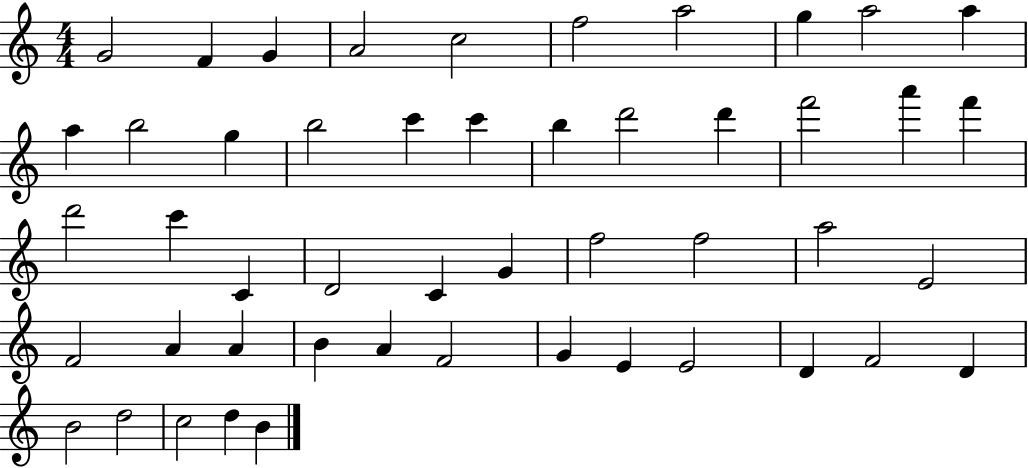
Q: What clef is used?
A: treble